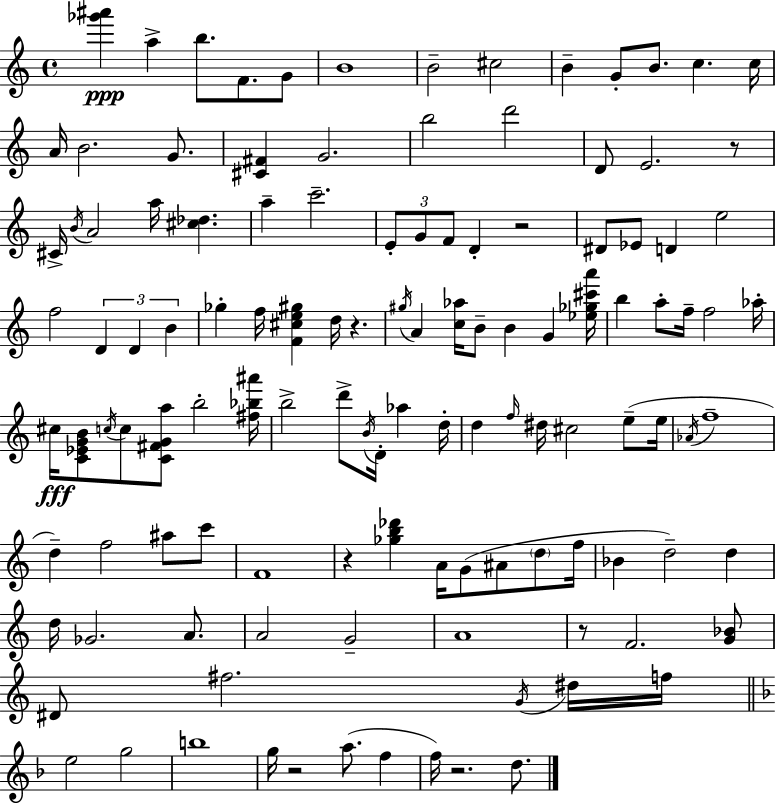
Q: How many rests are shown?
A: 7